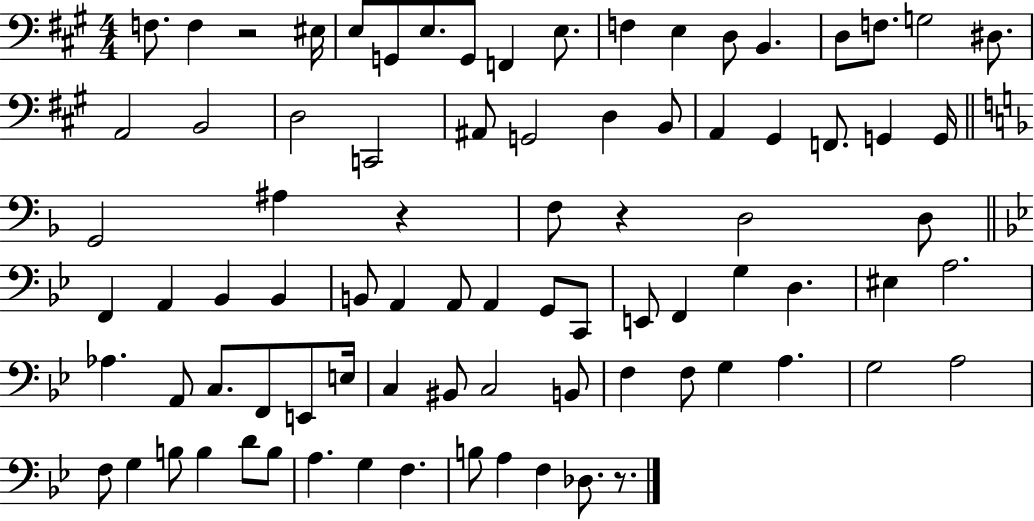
F3/e. F3/q R/h E#3/s E3/e G2/e E3/e. G2/e F2/q E3/e. F3/q E3/q D3/e B2/q. D3/e F3/e. G3/h D#3/e. A2/h B2/h D3/h C2/h A#2/e G2/h D3/q B2/e A2/q G#2/q F2/e. G2/q G2/s G2/h A#3/q R/q F3/e R/q D3/h D3/e F2/q A2/q Bb2/q Bb2/q B2/e A2/q A2/e A2/q G2/e C2/e E2/e F2/q G3/q D3/q. E#3/q A3/h. Ab3/q. A2/e C3/e. F2/e E2/e E3/s C3/q B#2/e C3/h B2/e F3/q F3/e G3/q A3/q. G3/h A3/h F3/e G3/q B3/e B3/q D4/e B3/e A3/q. G3/q F3/q. B3/e A3/q F3/q Db3/e. R/e.